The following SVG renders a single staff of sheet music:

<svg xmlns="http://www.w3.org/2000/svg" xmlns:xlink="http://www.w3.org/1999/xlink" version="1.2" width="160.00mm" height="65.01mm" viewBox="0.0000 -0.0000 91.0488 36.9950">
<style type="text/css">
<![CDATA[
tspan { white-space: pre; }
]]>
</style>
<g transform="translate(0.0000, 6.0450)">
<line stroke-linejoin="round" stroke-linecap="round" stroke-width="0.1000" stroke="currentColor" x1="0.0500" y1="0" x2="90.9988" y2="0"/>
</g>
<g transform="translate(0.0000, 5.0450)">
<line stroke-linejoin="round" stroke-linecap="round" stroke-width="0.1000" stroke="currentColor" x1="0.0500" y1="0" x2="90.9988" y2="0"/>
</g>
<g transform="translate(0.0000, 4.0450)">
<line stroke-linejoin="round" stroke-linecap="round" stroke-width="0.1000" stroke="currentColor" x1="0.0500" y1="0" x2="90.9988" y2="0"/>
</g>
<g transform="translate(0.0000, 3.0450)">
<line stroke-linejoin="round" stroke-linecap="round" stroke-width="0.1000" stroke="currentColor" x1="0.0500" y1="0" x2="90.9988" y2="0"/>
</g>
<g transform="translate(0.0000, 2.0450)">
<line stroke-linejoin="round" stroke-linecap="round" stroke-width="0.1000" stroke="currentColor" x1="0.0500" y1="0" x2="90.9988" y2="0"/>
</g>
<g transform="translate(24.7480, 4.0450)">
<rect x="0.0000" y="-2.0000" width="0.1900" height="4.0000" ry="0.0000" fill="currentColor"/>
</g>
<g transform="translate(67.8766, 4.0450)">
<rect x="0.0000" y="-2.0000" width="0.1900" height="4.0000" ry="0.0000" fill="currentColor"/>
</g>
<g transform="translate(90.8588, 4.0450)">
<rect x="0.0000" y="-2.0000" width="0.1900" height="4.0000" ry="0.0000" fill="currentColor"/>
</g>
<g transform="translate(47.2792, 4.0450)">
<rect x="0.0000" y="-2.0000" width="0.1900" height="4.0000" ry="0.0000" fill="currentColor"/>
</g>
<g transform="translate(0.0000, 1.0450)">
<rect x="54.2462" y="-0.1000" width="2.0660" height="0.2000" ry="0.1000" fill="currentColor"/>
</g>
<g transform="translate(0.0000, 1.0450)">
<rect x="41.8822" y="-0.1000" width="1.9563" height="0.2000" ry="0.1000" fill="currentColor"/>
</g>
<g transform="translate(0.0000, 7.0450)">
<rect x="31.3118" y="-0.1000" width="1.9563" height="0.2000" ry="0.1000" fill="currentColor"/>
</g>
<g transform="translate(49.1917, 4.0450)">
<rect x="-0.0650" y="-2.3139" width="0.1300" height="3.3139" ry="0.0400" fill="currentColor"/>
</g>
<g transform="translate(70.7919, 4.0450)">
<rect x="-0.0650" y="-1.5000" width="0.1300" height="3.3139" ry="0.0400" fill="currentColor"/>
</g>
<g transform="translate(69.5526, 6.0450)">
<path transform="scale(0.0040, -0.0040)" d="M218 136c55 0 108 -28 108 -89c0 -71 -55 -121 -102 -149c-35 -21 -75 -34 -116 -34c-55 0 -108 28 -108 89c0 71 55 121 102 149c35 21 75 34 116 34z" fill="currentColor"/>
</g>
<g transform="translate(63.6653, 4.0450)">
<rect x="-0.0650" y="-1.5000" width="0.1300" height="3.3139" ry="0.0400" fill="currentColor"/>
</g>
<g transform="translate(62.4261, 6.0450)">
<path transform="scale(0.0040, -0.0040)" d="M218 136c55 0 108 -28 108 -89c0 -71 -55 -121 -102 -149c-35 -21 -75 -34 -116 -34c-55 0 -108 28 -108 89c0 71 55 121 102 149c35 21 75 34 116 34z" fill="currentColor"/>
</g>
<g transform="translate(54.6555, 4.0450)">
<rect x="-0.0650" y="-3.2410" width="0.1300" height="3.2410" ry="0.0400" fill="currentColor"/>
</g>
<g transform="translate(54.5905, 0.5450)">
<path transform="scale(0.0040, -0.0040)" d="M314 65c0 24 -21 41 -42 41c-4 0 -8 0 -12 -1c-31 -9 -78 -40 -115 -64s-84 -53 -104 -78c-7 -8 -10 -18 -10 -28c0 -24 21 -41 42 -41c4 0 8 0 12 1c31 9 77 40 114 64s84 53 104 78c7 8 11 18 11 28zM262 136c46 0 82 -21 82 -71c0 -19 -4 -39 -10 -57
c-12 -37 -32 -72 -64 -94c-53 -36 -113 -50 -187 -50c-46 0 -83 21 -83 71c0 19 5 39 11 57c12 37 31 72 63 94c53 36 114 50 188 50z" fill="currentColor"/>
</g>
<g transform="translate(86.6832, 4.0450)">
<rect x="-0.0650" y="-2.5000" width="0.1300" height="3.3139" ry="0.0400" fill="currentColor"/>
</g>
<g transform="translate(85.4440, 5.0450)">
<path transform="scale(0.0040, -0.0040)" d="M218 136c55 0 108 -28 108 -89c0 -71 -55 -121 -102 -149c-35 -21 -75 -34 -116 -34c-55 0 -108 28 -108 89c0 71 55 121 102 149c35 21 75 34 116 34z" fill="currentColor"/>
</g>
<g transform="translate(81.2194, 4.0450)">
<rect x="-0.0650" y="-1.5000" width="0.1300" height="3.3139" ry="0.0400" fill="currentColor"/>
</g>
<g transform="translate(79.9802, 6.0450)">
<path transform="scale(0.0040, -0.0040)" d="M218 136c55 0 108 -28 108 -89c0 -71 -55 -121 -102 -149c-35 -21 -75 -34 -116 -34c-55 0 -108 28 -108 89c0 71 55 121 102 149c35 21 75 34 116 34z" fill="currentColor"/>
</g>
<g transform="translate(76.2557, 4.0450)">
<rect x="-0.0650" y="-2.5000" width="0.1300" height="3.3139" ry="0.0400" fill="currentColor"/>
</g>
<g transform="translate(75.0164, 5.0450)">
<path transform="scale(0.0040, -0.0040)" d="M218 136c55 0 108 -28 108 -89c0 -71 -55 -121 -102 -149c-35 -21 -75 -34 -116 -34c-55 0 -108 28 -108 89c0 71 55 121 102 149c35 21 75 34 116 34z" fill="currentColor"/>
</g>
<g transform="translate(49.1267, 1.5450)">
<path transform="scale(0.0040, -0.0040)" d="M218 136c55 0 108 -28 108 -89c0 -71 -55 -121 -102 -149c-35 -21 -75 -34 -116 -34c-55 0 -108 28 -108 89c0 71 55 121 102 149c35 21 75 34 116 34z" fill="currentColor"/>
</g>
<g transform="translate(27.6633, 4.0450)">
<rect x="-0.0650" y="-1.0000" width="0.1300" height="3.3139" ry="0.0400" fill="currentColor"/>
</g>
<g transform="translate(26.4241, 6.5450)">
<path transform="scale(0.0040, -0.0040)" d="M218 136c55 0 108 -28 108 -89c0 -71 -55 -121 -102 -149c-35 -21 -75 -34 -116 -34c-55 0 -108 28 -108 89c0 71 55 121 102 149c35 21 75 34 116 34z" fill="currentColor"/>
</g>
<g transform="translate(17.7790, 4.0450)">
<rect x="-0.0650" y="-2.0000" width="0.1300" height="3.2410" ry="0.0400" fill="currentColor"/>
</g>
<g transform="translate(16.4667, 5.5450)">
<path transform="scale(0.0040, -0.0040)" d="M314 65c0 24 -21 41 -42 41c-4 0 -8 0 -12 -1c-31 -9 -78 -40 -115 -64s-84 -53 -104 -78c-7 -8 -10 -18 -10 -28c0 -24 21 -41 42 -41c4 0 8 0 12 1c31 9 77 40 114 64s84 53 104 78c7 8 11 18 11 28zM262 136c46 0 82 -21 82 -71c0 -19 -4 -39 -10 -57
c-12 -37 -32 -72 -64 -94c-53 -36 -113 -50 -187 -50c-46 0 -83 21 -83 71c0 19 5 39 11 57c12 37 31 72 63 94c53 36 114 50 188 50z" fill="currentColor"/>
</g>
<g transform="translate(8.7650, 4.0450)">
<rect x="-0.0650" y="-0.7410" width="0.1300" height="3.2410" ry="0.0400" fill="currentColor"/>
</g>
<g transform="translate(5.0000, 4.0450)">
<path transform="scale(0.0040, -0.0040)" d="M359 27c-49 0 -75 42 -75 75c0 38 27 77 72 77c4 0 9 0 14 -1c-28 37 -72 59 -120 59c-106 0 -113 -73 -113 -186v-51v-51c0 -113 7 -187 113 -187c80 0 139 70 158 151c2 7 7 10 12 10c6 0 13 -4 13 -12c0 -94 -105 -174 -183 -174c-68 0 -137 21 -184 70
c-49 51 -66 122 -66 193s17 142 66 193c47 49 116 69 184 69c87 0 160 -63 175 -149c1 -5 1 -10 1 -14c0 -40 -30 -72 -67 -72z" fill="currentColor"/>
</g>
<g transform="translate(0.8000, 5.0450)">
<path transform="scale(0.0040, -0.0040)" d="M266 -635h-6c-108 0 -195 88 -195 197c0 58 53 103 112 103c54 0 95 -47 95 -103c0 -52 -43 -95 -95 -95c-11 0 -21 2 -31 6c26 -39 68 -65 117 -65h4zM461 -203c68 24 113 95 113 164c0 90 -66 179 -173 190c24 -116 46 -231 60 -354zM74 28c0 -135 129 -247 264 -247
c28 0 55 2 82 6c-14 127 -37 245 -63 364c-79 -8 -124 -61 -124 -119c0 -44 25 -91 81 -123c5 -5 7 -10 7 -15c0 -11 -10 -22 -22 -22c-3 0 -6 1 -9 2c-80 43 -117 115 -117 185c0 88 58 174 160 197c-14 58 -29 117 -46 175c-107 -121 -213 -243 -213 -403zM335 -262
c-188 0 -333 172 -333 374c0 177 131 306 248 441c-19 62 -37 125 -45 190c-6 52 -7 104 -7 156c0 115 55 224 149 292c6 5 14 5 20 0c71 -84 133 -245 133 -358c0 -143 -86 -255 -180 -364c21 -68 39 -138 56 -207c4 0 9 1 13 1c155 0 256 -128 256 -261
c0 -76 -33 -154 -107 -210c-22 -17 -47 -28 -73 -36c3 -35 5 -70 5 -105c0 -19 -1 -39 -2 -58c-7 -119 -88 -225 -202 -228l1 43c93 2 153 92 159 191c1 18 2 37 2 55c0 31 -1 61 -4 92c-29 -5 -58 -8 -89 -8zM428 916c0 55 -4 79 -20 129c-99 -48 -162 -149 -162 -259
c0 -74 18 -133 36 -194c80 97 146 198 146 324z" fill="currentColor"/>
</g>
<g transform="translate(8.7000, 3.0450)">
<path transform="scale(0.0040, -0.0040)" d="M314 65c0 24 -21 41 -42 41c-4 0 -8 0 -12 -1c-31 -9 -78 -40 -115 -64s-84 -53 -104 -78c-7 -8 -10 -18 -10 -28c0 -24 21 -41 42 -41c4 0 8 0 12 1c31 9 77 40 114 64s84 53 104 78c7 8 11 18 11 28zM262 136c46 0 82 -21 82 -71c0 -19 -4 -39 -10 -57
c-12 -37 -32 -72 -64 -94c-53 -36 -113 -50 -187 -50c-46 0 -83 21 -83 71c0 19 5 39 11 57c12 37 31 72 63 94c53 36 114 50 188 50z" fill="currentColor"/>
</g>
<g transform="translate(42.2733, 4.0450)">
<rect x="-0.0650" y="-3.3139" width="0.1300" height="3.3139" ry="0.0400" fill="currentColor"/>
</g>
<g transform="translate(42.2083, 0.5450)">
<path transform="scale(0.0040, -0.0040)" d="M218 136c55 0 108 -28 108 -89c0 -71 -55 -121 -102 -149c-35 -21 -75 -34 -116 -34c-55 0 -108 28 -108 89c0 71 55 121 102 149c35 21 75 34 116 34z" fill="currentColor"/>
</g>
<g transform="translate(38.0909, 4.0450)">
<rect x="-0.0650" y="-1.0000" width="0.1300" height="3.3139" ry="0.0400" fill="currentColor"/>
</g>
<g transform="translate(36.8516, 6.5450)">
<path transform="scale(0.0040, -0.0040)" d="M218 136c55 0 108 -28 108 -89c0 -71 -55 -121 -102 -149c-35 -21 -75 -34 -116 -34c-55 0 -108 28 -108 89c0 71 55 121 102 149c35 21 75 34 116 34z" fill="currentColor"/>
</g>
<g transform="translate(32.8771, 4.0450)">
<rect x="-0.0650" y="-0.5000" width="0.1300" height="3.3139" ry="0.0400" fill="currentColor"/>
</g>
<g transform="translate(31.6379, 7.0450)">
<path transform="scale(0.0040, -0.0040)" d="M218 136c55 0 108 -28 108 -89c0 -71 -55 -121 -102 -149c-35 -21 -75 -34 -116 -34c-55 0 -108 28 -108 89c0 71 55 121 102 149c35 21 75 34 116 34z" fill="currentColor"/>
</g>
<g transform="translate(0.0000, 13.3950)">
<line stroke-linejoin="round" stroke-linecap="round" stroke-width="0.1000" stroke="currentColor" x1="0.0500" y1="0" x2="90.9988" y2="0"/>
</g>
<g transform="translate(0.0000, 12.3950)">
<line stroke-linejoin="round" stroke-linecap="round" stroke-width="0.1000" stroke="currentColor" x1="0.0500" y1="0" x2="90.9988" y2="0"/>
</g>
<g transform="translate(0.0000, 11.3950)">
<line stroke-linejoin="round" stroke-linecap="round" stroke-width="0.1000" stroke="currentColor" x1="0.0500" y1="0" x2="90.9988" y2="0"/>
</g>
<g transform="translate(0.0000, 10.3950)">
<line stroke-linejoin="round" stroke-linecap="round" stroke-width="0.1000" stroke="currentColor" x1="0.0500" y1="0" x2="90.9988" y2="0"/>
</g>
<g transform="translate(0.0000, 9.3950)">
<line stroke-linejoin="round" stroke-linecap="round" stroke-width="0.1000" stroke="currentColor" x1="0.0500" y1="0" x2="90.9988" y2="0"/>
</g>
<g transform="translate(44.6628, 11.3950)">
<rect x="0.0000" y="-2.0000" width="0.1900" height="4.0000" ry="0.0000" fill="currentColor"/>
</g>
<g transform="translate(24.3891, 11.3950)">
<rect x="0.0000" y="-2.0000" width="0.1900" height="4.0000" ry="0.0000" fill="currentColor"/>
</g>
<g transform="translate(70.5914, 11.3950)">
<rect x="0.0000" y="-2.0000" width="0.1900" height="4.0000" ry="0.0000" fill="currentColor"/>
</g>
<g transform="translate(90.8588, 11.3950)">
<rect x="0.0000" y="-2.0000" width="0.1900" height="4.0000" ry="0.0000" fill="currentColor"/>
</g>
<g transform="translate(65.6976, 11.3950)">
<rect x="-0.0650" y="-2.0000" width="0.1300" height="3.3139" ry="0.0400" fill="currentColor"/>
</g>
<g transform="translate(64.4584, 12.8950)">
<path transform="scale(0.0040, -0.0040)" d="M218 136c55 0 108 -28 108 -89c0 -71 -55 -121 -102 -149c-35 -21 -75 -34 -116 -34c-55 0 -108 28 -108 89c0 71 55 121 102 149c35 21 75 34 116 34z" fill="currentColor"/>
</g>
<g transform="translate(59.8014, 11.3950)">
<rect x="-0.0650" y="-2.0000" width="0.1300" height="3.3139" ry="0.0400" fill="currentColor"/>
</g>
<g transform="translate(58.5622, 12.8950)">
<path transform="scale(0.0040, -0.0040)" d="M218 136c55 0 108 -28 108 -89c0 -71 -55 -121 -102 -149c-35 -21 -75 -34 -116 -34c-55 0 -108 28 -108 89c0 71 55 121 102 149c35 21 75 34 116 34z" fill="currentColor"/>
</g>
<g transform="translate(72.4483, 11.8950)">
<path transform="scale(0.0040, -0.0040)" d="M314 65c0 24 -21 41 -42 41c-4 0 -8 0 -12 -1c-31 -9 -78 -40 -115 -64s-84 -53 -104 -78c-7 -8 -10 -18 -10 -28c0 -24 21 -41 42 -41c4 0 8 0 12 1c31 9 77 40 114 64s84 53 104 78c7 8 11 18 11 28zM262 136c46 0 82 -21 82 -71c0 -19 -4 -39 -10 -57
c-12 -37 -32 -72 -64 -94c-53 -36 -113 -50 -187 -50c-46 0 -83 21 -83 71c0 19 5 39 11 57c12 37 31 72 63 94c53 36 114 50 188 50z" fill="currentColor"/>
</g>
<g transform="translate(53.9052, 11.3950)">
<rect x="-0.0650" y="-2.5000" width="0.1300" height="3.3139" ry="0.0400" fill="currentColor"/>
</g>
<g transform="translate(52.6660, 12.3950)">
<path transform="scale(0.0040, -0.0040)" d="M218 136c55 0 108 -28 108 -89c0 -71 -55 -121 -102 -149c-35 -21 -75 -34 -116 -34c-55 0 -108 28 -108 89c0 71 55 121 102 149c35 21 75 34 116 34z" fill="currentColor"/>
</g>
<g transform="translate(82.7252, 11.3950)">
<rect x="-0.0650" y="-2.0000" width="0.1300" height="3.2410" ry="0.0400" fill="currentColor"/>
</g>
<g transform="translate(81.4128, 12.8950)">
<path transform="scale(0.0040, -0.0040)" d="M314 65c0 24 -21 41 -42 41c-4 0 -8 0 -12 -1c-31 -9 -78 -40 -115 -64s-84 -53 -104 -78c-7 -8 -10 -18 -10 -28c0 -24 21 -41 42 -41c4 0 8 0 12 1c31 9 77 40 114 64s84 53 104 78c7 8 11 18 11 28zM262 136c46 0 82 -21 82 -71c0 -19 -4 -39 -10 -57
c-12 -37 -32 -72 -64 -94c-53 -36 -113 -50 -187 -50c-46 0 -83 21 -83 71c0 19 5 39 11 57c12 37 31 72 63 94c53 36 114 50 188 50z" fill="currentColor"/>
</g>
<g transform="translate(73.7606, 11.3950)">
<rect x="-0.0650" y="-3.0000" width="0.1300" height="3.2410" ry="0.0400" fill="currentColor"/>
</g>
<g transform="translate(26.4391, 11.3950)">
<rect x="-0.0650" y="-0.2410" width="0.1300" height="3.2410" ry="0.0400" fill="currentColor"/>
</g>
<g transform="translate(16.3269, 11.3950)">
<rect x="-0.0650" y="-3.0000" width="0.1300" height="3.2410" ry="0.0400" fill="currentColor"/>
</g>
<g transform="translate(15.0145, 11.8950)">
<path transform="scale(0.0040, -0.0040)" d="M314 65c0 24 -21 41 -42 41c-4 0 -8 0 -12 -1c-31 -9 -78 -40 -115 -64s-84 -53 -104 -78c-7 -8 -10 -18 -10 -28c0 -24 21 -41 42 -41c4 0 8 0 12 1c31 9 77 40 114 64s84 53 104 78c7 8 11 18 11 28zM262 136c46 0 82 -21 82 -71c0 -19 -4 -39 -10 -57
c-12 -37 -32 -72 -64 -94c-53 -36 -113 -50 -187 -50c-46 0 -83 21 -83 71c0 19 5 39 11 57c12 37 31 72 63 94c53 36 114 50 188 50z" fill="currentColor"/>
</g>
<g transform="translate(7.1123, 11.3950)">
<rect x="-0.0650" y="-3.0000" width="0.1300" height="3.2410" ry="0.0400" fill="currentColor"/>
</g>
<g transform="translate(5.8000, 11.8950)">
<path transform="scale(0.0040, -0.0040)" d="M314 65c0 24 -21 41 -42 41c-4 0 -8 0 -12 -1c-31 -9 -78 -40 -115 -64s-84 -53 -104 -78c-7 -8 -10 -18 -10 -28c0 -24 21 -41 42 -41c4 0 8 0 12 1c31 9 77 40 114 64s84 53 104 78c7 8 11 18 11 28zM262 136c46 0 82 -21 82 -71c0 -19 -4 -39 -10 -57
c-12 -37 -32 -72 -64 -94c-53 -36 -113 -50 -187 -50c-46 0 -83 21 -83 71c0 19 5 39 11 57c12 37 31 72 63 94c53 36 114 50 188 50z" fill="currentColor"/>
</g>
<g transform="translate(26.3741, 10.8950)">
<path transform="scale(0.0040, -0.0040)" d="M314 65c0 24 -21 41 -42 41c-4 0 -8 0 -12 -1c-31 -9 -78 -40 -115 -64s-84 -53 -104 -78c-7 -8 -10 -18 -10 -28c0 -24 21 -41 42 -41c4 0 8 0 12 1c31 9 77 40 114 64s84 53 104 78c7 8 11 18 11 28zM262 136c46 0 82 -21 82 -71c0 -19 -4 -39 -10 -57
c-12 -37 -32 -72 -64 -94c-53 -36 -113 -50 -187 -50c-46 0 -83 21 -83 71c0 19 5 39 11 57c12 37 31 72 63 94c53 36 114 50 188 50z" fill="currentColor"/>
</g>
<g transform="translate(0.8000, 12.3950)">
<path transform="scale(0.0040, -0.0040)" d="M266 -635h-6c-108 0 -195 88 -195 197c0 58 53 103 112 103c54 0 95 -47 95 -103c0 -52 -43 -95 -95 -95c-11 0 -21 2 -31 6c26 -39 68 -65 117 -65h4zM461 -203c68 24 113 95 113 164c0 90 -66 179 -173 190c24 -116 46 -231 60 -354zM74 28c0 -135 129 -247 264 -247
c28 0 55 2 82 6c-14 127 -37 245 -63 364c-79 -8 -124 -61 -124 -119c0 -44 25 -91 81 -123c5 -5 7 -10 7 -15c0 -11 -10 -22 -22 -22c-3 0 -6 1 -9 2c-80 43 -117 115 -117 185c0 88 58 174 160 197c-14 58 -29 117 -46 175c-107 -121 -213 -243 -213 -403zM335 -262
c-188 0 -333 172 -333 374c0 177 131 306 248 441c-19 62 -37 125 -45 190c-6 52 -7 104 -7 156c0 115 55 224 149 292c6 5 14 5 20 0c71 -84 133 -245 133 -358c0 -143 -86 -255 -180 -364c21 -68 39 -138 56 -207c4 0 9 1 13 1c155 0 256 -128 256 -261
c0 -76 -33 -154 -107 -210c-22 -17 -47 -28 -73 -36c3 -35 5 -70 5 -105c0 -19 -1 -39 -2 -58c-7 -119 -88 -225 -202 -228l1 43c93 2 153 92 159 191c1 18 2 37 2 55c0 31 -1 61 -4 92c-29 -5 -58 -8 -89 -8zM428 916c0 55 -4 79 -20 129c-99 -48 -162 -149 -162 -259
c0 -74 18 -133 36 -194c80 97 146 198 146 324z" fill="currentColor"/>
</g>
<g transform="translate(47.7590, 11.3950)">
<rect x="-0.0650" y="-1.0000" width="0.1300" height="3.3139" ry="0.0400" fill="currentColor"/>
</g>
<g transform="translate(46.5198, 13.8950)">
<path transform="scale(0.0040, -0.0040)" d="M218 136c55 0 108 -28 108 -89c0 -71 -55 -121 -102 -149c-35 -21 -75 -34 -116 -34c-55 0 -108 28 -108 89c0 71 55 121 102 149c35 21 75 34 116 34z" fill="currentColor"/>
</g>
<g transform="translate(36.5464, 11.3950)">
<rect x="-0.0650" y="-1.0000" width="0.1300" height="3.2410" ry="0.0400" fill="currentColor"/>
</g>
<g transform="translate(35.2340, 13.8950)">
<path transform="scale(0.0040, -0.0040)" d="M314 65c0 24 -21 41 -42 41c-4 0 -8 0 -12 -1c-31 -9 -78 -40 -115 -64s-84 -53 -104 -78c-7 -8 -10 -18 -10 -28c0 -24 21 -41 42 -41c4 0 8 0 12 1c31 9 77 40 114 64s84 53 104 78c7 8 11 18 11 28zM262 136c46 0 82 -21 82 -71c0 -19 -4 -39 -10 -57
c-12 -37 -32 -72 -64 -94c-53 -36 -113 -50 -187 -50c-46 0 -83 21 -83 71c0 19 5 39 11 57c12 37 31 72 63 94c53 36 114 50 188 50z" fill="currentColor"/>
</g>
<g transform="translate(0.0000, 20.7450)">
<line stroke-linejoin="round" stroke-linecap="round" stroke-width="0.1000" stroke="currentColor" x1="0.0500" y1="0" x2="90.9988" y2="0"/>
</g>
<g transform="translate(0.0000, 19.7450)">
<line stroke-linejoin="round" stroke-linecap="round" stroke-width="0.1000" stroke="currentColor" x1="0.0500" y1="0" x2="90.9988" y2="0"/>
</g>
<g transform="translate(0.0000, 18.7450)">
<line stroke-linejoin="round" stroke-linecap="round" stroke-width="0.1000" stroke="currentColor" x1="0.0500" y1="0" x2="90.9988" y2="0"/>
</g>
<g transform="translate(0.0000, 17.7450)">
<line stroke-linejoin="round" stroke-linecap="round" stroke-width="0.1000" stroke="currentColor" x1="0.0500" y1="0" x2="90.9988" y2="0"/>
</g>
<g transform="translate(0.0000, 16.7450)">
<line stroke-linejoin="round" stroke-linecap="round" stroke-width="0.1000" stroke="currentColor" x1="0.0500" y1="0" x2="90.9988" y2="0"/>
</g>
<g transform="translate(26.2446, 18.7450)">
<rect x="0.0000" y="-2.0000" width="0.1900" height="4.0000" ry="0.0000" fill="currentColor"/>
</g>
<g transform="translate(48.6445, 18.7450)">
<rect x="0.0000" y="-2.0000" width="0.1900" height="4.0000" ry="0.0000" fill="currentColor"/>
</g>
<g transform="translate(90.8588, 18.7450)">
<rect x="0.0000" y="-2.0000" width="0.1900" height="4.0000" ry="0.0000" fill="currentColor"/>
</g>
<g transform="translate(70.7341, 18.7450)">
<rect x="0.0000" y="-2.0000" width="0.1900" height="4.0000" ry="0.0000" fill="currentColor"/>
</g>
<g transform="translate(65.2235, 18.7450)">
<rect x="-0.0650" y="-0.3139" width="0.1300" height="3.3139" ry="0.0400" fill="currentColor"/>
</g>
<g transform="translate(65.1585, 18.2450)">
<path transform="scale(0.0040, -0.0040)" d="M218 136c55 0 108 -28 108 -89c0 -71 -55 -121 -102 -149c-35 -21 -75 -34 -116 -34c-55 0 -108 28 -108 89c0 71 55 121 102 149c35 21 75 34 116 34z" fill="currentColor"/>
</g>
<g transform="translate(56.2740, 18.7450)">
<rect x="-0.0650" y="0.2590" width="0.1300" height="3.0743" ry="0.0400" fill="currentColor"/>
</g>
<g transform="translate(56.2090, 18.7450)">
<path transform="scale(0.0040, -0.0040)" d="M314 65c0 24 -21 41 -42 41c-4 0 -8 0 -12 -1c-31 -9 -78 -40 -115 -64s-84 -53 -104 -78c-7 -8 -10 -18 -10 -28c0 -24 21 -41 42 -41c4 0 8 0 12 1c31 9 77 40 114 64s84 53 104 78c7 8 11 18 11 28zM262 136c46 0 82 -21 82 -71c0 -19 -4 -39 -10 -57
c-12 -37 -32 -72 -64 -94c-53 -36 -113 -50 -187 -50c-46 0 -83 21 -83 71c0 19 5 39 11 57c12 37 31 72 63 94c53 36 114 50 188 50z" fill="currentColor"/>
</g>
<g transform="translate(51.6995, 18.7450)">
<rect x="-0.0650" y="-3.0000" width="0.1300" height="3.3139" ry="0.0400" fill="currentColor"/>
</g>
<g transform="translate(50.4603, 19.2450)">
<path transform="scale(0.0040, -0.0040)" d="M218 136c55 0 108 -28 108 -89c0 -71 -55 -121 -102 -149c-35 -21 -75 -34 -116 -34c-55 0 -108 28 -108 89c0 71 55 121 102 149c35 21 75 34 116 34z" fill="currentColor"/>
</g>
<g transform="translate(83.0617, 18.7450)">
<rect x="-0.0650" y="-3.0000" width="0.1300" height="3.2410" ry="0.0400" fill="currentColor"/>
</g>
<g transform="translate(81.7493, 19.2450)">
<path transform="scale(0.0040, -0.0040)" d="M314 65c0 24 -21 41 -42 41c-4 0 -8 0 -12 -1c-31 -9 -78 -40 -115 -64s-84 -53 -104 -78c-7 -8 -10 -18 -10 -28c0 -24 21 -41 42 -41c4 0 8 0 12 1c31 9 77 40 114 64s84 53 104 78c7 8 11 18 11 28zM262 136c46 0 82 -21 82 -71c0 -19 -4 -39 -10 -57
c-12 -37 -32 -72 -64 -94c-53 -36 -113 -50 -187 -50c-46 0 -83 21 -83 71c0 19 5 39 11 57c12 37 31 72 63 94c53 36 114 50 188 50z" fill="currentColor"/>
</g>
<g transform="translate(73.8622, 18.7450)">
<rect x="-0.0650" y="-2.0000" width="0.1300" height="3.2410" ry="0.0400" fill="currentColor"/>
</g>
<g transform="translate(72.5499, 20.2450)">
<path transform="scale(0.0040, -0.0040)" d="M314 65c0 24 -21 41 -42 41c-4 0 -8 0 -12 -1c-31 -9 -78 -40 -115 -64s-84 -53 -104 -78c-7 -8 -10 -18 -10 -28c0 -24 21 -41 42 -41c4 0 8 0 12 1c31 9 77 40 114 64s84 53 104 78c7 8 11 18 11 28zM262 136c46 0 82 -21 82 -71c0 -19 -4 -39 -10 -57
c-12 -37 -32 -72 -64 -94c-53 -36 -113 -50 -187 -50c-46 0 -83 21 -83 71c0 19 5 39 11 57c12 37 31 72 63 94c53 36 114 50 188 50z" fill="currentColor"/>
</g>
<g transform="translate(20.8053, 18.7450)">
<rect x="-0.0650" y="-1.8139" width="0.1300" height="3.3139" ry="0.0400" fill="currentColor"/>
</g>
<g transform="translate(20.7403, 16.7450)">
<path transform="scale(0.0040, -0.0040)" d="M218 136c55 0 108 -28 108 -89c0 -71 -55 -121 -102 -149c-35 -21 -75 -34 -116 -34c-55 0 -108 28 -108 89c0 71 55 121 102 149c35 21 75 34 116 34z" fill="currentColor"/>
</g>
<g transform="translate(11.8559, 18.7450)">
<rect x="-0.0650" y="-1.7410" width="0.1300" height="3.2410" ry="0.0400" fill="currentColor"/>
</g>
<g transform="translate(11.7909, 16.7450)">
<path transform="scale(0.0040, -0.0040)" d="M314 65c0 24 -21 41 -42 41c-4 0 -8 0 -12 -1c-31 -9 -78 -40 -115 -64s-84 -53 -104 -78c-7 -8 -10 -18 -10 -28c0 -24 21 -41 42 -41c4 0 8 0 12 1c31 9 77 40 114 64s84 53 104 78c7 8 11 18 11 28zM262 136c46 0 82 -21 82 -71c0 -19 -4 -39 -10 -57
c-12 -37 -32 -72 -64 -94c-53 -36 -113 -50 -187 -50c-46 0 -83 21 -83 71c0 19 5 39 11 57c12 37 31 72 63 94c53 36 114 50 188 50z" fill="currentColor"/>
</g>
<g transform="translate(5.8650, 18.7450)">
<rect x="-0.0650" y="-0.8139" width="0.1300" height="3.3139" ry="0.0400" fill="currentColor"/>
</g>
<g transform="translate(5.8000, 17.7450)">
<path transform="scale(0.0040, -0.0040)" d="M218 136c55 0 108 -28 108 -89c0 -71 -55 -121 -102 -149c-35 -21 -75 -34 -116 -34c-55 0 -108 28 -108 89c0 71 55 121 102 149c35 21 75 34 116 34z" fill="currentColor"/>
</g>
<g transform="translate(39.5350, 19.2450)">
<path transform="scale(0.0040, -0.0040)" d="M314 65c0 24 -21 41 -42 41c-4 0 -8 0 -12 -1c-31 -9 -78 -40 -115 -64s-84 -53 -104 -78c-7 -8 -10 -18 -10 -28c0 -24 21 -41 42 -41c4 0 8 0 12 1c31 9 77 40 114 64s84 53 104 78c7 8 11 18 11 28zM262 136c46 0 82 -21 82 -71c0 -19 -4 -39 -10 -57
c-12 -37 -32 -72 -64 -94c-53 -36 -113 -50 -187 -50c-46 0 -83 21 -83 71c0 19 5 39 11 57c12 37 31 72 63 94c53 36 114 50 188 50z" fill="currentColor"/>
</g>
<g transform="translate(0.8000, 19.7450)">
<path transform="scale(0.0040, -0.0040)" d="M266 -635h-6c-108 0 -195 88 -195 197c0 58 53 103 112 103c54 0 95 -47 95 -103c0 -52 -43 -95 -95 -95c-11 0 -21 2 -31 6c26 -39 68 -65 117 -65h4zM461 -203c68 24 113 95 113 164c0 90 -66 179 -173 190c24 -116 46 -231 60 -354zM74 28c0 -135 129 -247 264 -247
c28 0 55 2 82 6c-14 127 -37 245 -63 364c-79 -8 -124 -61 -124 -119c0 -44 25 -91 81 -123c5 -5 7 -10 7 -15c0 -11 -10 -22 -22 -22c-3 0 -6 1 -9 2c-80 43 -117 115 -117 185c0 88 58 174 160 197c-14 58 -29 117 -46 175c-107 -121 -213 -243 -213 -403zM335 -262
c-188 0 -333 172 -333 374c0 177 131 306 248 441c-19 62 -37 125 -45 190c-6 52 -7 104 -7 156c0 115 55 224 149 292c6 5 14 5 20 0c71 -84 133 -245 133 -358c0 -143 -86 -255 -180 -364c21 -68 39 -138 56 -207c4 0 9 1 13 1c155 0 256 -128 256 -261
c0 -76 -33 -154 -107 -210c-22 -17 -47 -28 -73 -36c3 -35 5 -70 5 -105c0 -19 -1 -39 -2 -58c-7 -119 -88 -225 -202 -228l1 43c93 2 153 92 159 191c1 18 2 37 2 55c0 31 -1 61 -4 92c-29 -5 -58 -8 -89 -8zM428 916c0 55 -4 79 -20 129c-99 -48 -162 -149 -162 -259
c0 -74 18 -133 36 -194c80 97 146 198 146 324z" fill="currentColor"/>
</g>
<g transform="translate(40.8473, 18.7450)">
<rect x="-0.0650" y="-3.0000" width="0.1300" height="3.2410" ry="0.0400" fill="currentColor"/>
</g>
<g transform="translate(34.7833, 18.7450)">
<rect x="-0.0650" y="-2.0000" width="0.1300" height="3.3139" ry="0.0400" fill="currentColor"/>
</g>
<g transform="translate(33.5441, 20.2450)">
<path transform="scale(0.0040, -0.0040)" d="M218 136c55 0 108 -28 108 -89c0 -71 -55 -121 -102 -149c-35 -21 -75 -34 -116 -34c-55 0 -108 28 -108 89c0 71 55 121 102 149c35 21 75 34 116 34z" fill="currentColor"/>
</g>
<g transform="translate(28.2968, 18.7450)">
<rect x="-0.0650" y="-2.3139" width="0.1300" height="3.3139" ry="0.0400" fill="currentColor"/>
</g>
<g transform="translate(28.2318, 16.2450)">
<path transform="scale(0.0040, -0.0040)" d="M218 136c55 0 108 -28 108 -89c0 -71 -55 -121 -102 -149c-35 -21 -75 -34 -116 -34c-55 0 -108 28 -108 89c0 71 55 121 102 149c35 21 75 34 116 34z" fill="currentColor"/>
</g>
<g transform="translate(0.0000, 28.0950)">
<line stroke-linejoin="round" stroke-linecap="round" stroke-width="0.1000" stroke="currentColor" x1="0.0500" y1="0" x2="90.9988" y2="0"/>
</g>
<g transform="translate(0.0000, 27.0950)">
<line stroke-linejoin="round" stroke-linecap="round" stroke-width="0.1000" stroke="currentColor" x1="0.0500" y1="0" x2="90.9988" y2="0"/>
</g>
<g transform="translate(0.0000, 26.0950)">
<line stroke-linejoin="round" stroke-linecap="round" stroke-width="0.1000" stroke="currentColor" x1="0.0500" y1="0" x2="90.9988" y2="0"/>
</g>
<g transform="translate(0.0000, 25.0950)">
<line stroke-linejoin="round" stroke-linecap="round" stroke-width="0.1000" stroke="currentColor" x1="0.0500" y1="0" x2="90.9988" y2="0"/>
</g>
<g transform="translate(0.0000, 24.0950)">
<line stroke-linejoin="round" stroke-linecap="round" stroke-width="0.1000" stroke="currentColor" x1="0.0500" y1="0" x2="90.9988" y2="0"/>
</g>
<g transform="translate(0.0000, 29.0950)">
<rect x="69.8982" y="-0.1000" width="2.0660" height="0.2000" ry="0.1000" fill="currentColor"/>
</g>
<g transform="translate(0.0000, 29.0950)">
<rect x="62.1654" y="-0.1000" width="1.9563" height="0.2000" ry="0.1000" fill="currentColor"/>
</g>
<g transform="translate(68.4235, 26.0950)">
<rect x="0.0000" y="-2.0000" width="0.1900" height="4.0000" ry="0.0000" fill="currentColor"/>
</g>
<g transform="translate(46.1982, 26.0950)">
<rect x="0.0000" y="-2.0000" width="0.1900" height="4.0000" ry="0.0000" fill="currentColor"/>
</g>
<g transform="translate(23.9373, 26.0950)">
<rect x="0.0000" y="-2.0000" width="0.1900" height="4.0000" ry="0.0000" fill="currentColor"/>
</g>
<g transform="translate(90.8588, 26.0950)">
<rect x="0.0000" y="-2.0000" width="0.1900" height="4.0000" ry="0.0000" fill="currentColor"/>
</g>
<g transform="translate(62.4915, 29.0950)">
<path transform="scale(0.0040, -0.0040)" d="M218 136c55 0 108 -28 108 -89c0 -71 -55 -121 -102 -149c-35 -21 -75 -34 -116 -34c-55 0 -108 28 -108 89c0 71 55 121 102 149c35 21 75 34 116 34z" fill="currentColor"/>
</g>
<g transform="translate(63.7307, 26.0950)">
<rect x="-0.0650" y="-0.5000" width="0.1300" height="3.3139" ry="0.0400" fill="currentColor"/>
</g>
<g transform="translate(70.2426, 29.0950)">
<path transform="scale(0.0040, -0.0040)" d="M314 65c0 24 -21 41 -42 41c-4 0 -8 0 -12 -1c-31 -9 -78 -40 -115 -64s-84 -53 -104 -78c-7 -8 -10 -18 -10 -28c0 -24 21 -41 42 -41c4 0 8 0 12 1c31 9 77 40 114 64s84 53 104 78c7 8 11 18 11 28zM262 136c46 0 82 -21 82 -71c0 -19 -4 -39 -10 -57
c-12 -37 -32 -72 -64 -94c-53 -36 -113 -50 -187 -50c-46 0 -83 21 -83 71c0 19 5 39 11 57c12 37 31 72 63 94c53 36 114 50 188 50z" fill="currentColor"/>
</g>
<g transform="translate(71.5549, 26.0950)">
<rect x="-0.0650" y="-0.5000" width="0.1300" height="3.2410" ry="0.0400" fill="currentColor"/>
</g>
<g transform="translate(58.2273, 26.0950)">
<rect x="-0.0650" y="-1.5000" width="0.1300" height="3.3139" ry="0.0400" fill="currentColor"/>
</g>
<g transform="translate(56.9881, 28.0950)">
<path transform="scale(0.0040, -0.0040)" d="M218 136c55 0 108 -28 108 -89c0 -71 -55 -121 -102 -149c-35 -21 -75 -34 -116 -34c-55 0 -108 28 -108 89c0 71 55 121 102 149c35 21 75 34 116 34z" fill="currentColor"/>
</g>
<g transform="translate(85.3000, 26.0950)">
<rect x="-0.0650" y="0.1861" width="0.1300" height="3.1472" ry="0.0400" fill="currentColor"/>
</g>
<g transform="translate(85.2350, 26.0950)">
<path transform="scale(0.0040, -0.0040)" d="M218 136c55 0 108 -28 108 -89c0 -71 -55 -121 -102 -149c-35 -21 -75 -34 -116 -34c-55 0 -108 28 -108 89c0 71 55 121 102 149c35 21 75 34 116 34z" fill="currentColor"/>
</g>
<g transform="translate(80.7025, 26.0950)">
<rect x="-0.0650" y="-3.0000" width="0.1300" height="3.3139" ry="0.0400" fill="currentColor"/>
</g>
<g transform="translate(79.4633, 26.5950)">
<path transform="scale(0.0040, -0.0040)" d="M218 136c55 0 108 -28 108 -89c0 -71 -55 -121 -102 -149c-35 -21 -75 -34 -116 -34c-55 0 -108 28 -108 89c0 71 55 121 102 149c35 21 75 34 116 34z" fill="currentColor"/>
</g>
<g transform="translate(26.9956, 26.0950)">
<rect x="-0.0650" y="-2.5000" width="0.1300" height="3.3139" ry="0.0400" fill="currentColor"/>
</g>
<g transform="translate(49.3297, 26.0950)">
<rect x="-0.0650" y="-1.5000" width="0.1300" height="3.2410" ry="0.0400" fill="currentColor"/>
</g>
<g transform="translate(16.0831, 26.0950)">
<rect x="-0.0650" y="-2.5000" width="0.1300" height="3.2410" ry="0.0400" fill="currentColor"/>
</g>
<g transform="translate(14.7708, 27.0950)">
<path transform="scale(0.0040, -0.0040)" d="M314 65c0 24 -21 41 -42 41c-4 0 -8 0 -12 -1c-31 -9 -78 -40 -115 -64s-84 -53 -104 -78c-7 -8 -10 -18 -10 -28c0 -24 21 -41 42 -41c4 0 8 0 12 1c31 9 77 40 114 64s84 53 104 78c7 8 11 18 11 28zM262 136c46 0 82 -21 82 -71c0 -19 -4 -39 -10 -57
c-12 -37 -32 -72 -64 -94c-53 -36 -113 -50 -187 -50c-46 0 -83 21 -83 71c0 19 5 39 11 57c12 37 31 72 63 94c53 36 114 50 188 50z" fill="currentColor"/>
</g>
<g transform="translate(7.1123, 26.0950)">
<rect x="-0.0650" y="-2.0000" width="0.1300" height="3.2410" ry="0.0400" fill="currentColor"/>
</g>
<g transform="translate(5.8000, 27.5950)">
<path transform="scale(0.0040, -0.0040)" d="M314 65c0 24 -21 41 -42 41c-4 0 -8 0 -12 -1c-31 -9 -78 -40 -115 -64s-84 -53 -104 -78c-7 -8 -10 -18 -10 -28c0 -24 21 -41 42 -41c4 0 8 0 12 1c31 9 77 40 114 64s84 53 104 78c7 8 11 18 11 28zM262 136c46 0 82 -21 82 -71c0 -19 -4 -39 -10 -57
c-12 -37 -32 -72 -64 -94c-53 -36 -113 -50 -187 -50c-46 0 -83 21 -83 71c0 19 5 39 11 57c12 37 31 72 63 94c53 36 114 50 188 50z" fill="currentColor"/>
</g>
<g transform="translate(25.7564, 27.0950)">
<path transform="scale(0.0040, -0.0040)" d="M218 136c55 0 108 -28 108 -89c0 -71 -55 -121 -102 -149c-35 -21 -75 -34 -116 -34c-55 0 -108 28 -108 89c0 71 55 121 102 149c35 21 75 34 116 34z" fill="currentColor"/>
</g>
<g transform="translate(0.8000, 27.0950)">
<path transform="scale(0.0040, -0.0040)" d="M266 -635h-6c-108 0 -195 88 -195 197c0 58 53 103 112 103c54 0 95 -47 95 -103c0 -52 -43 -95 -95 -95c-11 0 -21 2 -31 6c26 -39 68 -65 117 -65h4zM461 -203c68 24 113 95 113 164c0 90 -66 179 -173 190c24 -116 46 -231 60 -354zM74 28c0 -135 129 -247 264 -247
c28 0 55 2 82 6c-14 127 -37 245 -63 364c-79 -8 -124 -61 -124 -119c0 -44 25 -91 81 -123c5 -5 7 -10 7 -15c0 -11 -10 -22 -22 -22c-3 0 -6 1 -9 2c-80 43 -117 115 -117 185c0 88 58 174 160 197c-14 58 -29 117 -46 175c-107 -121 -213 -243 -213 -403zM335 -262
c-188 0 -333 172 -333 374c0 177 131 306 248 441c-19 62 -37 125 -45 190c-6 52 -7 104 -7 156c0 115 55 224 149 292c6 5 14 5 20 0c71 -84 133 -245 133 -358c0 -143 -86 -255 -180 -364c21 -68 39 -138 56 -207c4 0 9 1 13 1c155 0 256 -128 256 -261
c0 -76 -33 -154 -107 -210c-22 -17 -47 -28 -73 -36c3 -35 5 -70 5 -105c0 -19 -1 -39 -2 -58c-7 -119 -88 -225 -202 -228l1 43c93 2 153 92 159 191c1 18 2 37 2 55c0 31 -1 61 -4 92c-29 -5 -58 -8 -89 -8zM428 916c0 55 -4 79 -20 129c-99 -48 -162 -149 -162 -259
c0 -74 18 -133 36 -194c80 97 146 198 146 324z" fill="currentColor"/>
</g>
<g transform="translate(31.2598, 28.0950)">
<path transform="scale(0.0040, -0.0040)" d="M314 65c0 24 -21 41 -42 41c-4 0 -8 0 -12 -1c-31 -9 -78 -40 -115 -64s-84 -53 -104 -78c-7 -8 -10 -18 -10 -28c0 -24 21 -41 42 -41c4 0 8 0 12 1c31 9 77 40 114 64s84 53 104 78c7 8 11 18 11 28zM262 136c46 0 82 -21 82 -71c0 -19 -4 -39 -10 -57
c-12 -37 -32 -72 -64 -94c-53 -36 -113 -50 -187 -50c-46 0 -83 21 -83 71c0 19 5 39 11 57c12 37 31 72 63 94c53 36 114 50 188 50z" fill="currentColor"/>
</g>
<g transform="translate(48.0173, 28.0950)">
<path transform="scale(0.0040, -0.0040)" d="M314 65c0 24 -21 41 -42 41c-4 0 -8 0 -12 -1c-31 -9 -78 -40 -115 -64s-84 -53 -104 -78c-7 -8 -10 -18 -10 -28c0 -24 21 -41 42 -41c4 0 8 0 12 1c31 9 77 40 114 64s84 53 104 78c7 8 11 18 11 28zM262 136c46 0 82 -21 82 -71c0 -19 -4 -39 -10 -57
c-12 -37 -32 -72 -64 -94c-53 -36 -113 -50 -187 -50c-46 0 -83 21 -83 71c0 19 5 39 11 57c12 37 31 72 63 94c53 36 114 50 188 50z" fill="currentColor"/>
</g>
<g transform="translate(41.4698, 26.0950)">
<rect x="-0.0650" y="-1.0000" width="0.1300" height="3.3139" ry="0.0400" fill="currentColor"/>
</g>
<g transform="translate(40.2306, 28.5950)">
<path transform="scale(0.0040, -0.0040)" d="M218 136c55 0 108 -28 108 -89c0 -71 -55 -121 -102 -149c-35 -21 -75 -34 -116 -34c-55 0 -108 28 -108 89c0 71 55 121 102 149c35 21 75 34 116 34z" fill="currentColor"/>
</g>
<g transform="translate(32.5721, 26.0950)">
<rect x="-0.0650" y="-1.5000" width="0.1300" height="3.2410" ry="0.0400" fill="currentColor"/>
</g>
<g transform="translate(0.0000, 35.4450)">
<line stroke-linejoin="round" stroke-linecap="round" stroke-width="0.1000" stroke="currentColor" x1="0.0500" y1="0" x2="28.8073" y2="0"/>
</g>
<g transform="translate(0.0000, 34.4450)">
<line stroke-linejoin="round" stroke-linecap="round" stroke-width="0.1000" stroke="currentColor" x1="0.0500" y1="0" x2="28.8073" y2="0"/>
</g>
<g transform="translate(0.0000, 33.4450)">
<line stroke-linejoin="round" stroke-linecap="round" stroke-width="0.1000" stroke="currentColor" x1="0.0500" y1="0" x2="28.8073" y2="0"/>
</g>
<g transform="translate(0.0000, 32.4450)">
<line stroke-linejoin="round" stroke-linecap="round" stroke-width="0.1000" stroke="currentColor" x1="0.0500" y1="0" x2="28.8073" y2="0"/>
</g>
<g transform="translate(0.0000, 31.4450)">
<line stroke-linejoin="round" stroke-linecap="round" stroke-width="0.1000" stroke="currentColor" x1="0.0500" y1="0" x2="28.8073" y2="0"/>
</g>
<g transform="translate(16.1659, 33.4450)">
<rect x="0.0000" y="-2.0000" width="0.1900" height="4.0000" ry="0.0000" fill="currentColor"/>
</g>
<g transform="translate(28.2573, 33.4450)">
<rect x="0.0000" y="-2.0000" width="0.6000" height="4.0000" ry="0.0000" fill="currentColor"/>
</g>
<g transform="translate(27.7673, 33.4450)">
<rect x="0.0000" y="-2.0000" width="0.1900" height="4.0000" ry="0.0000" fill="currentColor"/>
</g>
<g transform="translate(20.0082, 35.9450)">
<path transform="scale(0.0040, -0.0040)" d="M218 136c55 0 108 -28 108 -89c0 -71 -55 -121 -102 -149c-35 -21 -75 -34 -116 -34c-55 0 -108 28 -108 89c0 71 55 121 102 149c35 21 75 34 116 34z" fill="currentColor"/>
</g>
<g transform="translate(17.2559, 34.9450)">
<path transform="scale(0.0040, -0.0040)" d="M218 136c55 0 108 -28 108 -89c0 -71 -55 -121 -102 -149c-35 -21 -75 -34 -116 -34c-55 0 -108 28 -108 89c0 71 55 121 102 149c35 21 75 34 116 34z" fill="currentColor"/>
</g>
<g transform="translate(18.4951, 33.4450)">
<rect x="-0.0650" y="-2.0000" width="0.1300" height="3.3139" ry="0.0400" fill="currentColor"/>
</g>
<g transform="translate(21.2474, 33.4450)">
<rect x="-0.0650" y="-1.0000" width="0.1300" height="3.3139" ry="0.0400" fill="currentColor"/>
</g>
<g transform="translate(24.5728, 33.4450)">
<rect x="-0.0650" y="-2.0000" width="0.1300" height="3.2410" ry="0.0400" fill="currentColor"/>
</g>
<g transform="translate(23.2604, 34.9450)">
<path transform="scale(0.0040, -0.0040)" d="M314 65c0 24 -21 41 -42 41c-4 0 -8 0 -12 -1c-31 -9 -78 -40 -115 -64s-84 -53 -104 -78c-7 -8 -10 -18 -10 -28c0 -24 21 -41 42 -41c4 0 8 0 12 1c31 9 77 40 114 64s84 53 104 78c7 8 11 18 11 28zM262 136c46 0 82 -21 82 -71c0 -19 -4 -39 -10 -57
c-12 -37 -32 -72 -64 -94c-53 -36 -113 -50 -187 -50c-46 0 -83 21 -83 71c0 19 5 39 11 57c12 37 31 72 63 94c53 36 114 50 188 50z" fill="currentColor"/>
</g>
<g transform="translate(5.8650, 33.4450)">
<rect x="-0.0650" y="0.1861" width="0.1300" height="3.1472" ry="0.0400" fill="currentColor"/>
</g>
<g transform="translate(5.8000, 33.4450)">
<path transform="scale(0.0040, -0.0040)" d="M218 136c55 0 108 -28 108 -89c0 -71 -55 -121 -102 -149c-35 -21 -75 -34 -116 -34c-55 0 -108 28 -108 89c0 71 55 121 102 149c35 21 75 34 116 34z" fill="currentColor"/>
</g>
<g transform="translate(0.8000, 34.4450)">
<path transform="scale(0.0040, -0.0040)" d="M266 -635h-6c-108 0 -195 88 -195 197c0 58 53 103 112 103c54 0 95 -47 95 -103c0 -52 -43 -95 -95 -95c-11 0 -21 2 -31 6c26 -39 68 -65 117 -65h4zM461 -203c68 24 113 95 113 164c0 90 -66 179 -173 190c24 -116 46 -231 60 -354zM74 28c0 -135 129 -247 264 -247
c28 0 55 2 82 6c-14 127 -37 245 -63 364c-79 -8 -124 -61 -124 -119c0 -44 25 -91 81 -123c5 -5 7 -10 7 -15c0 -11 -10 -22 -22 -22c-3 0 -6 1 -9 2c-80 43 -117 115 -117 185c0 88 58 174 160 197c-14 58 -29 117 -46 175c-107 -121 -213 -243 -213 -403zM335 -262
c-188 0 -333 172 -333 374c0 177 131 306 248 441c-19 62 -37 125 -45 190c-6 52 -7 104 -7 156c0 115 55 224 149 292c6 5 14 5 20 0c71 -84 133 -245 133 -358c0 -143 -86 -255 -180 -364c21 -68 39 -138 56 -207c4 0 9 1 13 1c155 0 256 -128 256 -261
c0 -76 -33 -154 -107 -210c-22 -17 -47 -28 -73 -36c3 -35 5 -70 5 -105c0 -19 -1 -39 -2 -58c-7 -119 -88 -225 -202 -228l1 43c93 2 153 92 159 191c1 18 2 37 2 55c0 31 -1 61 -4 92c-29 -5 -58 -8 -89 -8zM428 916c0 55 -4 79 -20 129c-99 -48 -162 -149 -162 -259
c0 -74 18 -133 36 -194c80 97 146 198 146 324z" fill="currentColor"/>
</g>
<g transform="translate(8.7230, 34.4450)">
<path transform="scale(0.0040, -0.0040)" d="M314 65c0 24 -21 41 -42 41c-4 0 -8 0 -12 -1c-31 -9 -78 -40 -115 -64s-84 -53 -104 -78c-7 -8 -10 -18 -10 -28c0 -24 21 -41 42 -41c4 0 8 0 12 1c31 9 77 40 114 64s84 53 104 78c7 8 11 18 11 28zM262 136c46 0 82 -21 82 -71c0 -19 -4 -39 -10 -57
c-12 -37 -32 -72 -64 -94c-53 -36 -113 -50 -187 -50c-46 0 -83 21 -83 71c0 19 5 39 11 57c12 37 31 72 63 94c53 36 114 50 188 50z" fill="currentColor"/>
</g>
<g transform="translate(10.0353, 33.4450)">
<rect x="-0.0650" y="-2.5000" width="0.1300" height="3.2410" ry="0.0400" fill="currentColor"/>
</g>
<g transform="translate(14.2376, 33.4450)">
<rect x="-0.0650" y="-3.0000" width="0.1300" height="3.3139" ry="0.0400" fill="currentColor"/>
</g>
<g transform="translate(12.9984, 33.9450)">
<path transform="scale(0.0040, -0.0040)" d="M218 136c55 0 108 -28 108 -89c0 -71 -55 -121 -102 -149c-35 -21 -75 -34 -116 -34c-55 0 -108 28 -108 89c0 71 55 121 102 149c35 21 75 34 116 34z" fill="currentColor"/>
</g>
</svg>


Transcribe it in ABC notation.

X:1
T:
M:C
L:1/8
K:C
d4 F4 | D2 C2 D2 b2 | g2 b4 E2 | E2 G2 E2 G2 |
A4 A4 | c4 D4 | D2 G2 F2 F2 | A4 F4 |
d2 f4 f2 | g2 F2 A4 | A2 B4 c2 | F4 A4 |
F4 G4 | G2 E4 D2 | E4 E2 C2 | C4 A2 B2 |
B2 G4 A2 | F2 D2 F4 |]